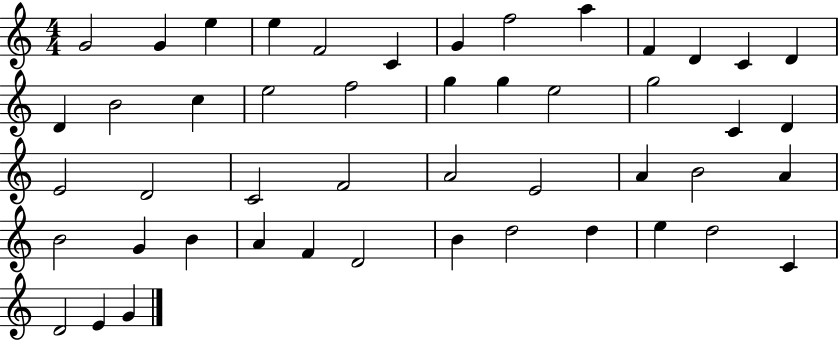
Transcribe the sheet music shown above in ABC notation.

X:1
T:
M:4/4
L:1/8
K:C
G4 G2 e2 | e2 F4 C2 | G2 f4 a2 | F2 D2 C2 D2 |
D2 B4 c2 | e4 f4 | g2 g2 e4 | g4 C2 D2 |
E4 D4 | C4 F4 | A4 E4 | A2 B4 A2 |
B4 G2 B2 | A2 F2 D4 | B2 d4 d2 | e2 d4 C2 |
D4 E2 G2 |]